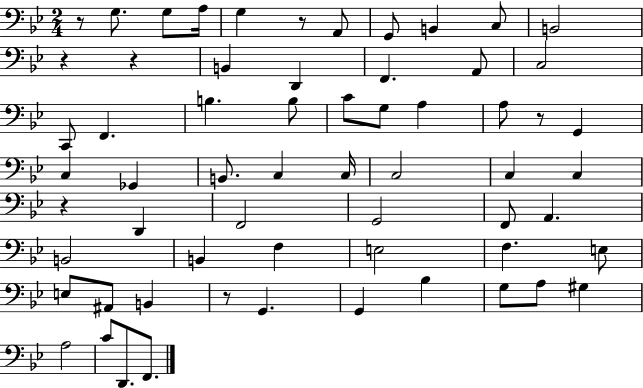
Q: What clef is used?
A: bass